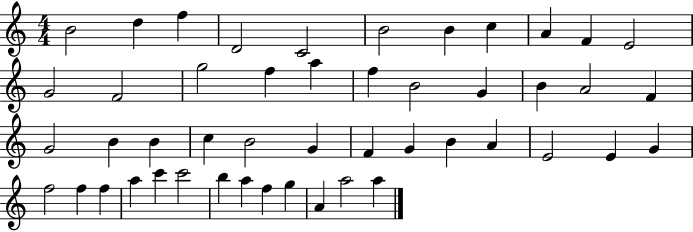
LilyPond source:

{
  \clef treble
  \numericTimeSignature
  \time 4/4
  \key c \major
  b'2 d''4 f''4 | d'2 c'2 | b'2 b'4 c''4 | a'4 f'4 e'2 | \break g'2 f'2 | g''2 f''4 a''4 | f''4 b'2 g'4 | b'4 a'2 f'4 | \break g'2 b'4 b'4 | c''4 b'2 g'4 | f'4 g'4 b'4 a'4 | e'2 e'4 g'4 | \break f''2 f''4 f''4 | a''4 c'''4 c'''2 | b''4 a''4 f''4 g''4 | a'4 a''2 a''4 | \break \bar "|."
}